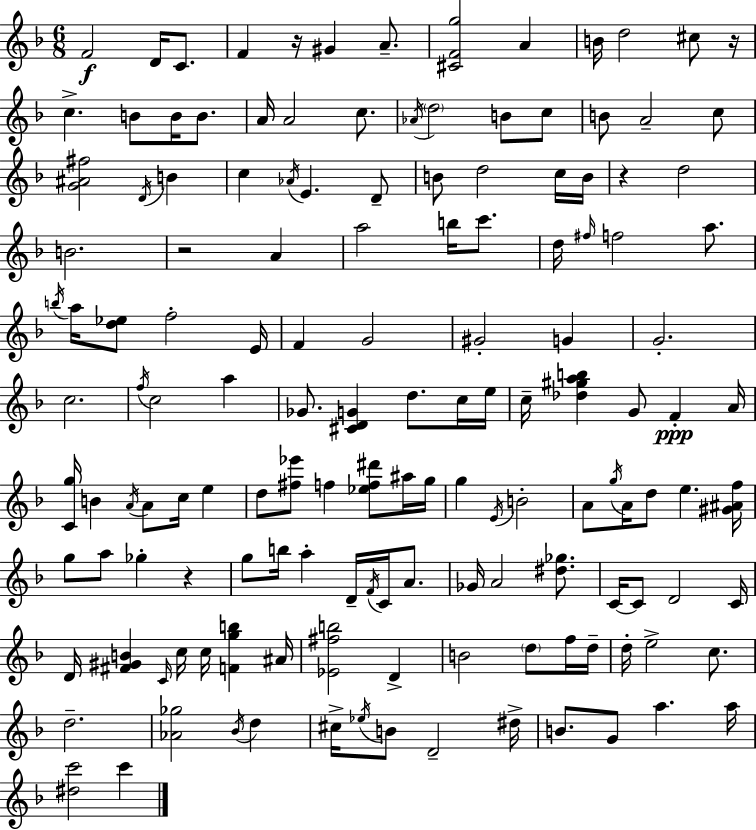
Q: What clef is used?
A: treble